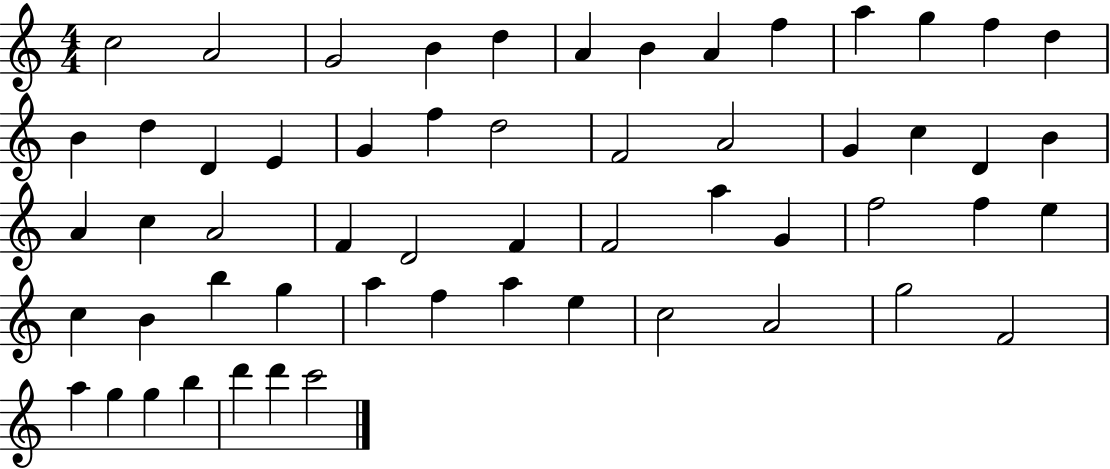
{
  \clef treble
  \numericTimeSignature
  \time 4/4
  \key c \major
  c''2 a'2 | g'2 b'4 d''4 | a'4 b'4 a'4 f''4 | a''4 g''4 f''4 d''4 | \break b'4 d''4 d'4 e'4 | g'4 f''4 d''2 | f'2 a'2 | g'4 c''4 d'4 b'4 | \break a'4 c''4 a'2 | f'4 d'2 f'4 | f'2 a''4 g'4 | f''2 f''4 e''4 | \break c''4 b'4 b''4 g''4 | a''4 f''4 a''4 e''4 | c''2 a'2 | g''2 f'2 | \break a''4 g''4 g''4 b''4 | d'''4 d'''4 c'''2 | \bar "|."
}